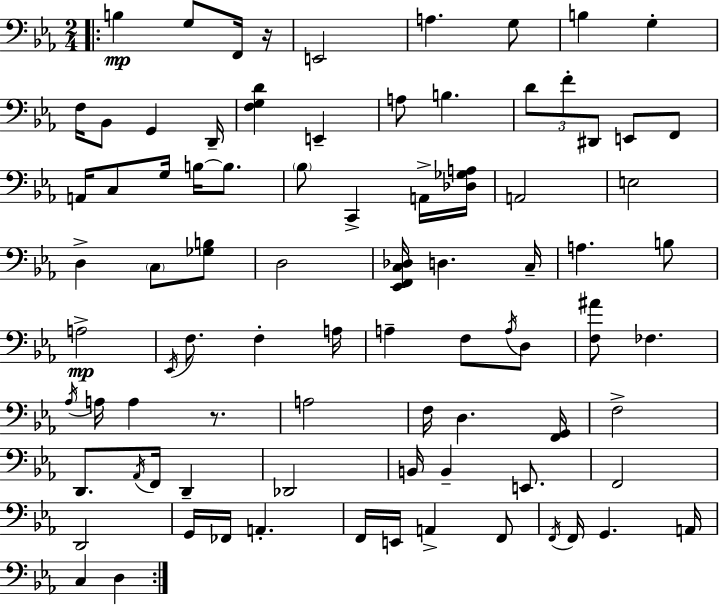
X:1
T:
M:2/4
L:1/8
K:Eb clef=bass
|: !mp!=B,2 G, F,,/2 z/2 | =E,,4 | =A,3 G, | =B,2 .G,2 |
F,/2 B,, G,,2 !tenuto!D,,/2 | [F,G,D]2 !tenuto!=E,,2 | =A, =B,3 | (3D .F ^D,, =E,, F,, |
=A,,/2 C, G,/2 =B,/2- =B,3/2 | B, !accent!C,,2 !accent!=A,,/2 [_D,_G,=A,]/2 | =A,,4 | =E,4 |
!accent!D,2 C, [_G,=B,] | D,4 | [E,,F,,C,_D,]/2 =D,3 !tenuto!C,/2 | =A,3 =B, |
!mp!!accent!=A,4 | {/E,,/2} F,3/2 .F,2 =A,/2 | !tenuto!=A,2 F, {/=A,/2} D, | [F,^A] _F,3 |
{/A,/2} =A,/2 =A,2 z3/2 | =A,4 | F,/2 D,3 [F,,G,,]/2 | !accent!F,4 |
D,,3/2 {/A,,/2} F,,/2 !tenuto!D,,2 | _D,,4 | =B,,/2 !tenuto!=B,,2 =E,,3/2 | F,,4 |
D,,4 | G,,/2 _F,,/2 .=A,,3 | F,,/2 =E,,/2 !accent!=A,,2 F,, | {/F,,/2} F,,/2 G,,3 =A,,/2 |
C,2 D,2 :|